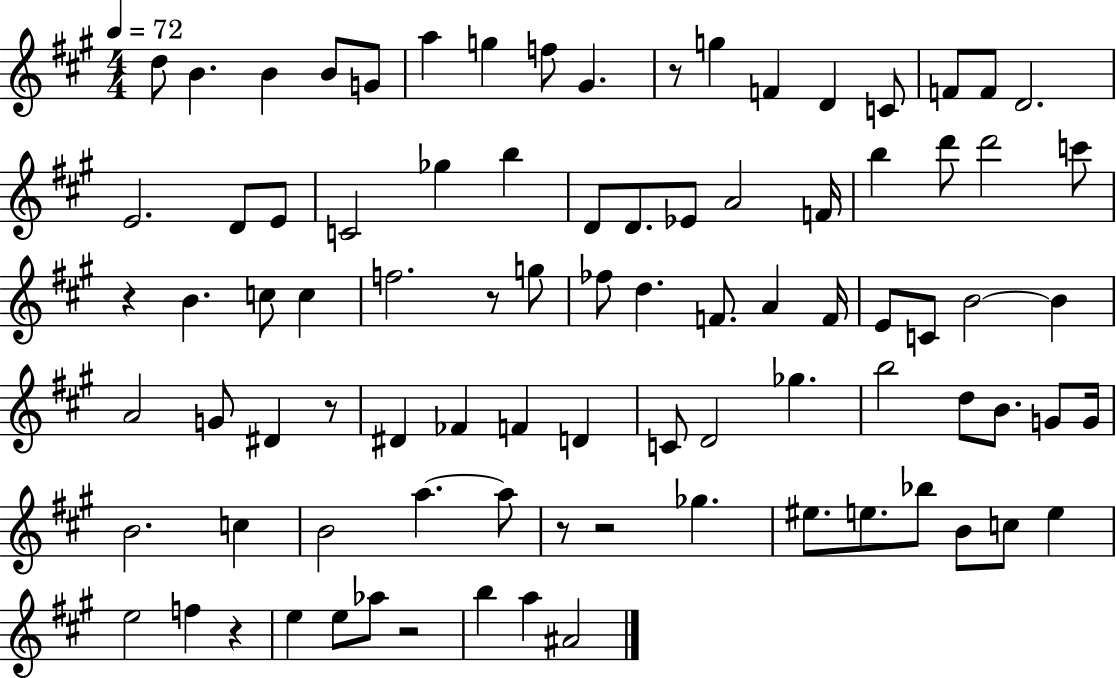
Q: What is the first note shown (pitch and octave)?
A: D5